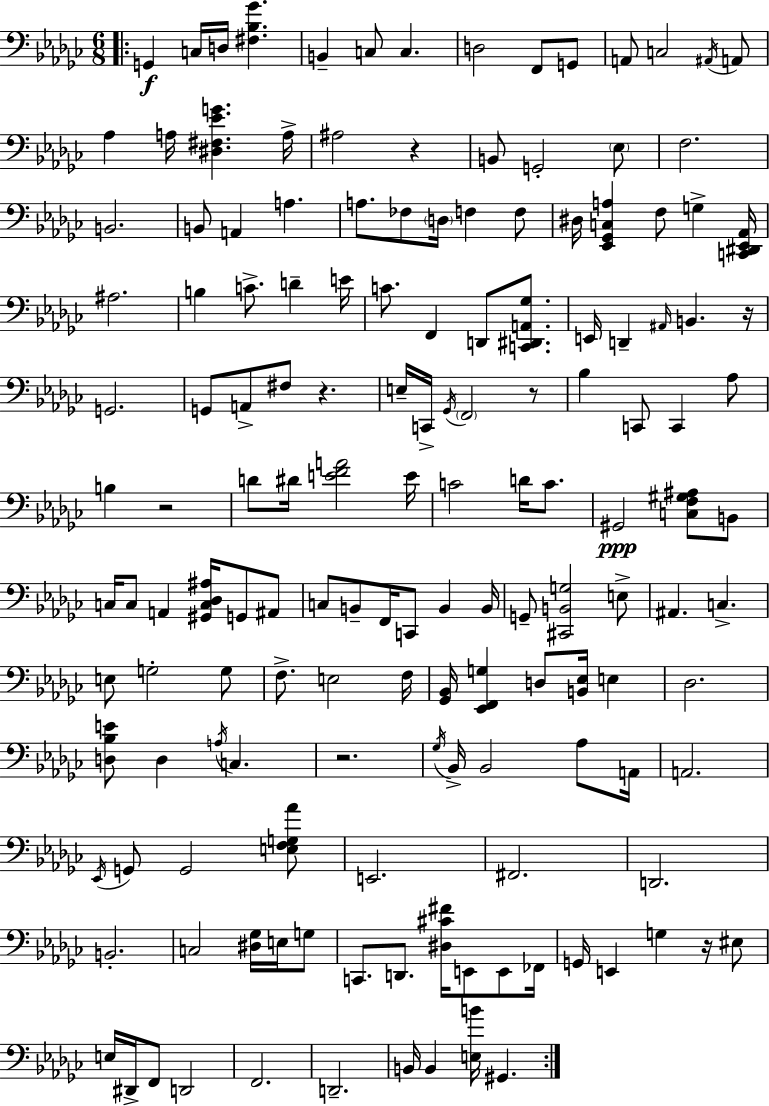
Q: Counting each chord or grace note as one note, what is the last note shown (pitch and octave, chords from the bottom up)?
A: G#2